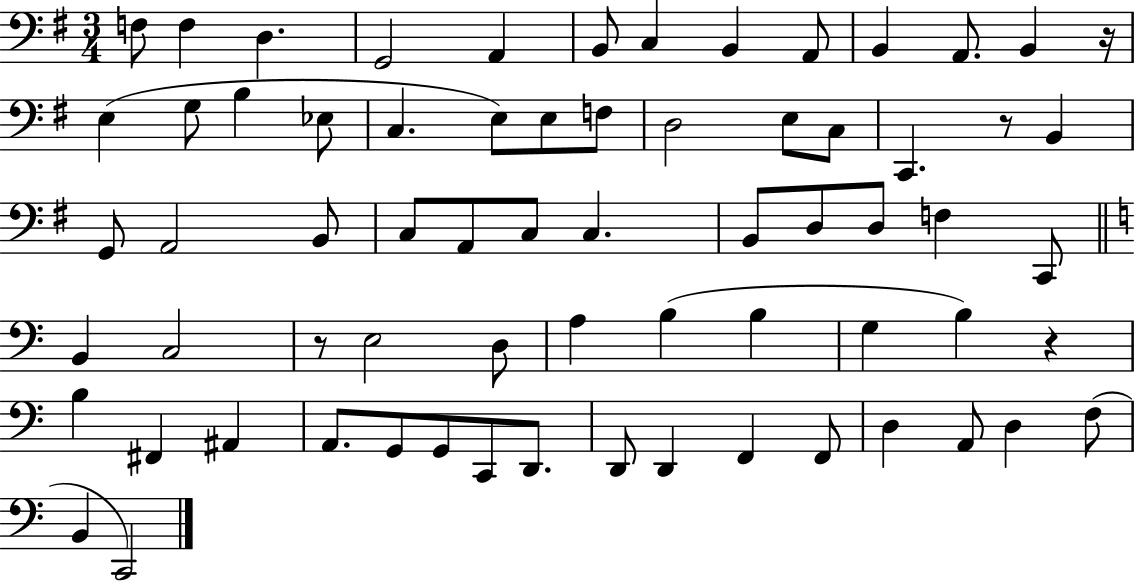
X:1
T:
M:3/4
L:1/8
K:G clef=bass
=F, =F,2 D,3 | G,,4 A,,2 | B,, C,2 B,,2 A,, | B,,2 A,,3/2 B,,2 z/2 |
(E,2 G, B,2 _E, | C,3 E,) E, =F, | D,4 E, C, | C,,3 z B,,2 |
G,, A,,4 B,, | C, A,, C, C,3 | B,, D, D, =F,2 C,, ||
K:C clef=bass
B,,2 C,4 | z E,4 D, | A,2 (B,2 B,2 | G,2 B,2) z2 |
B,2 ^F,,2 ^A,,2 | A,,3/2 G,, G,, C,, D,,3/2 | D,, D,,2 F,,2 F,, | D,2 A,, D,2 (F, |
B,,2 C,,4) |]